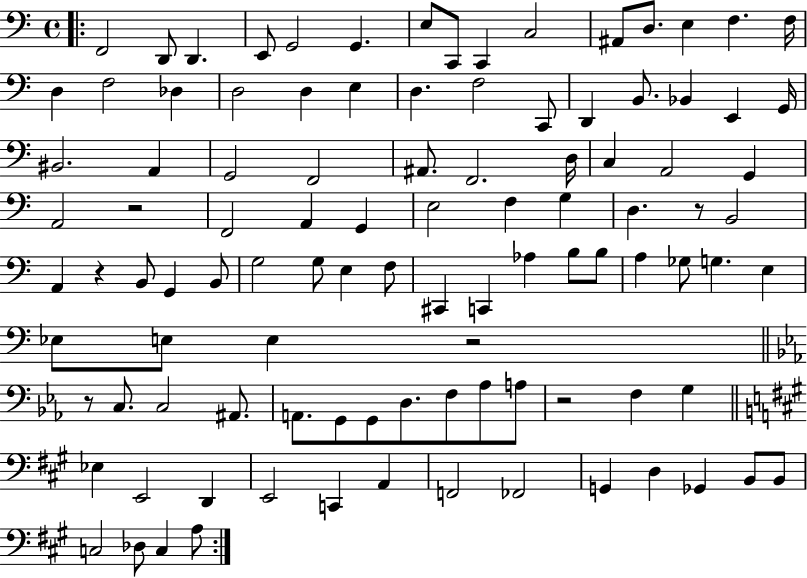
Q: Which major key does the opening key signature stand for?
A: C major